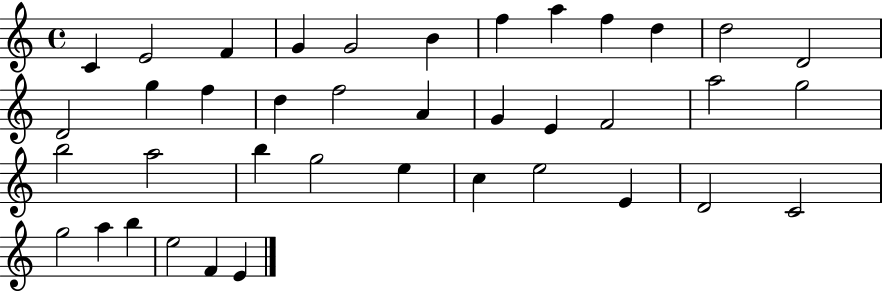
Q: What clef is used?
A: treble